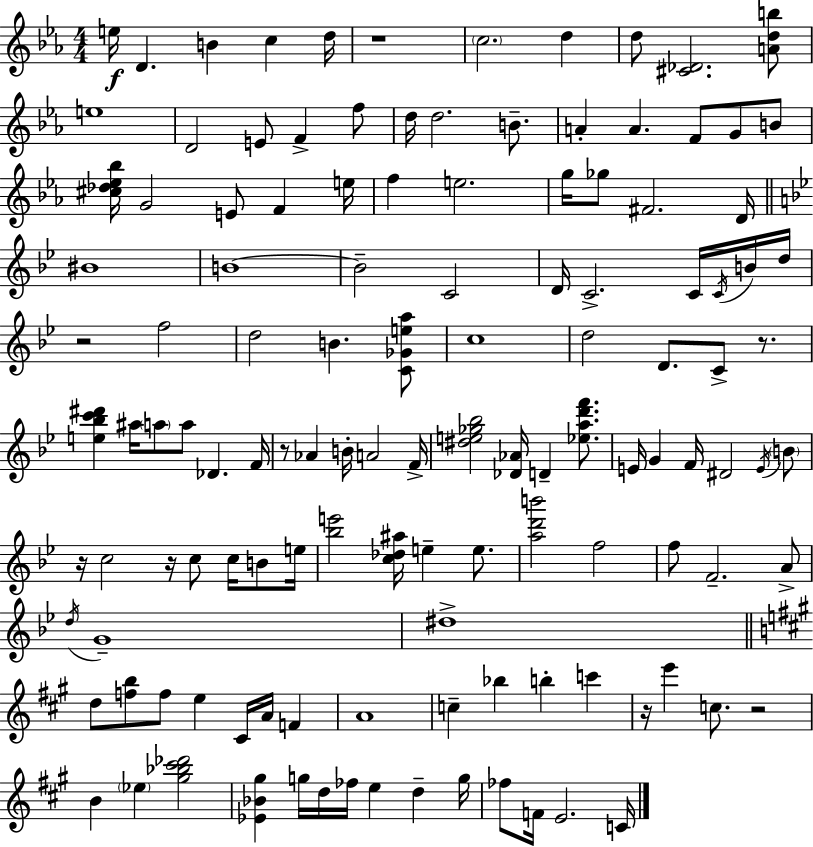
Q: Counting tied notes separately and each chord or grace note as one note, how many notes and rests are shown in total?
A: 125